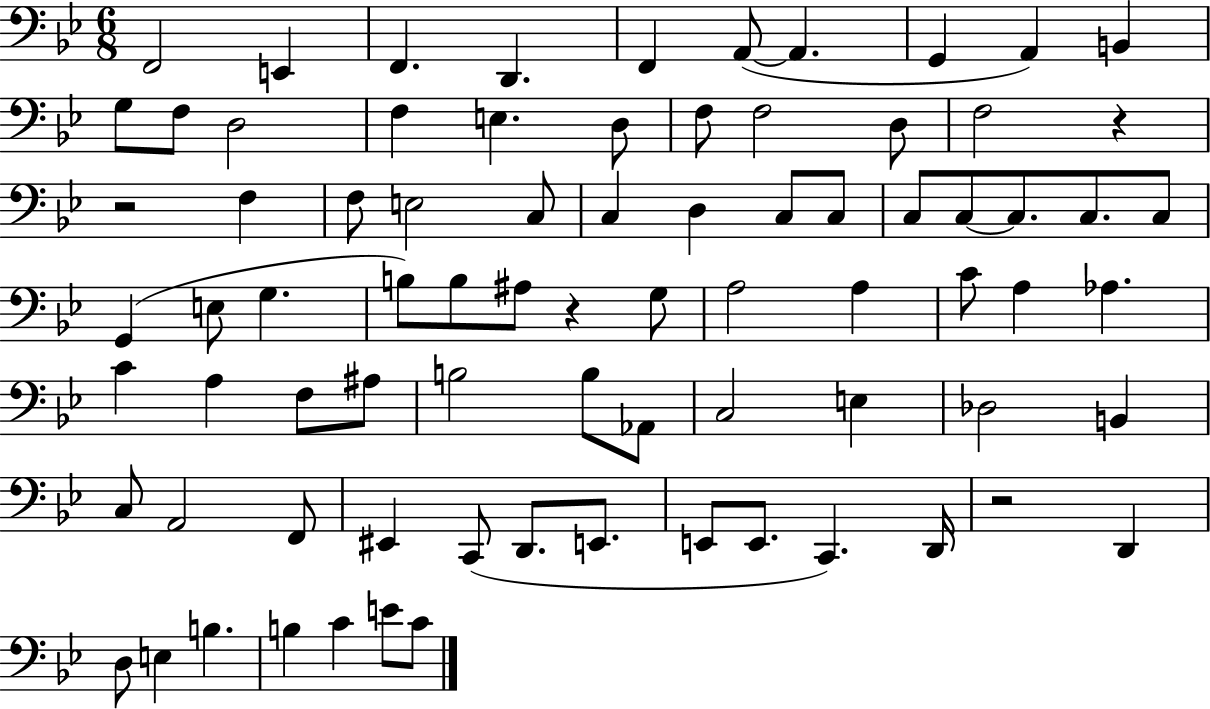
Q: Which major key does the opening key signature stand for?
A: Bb major